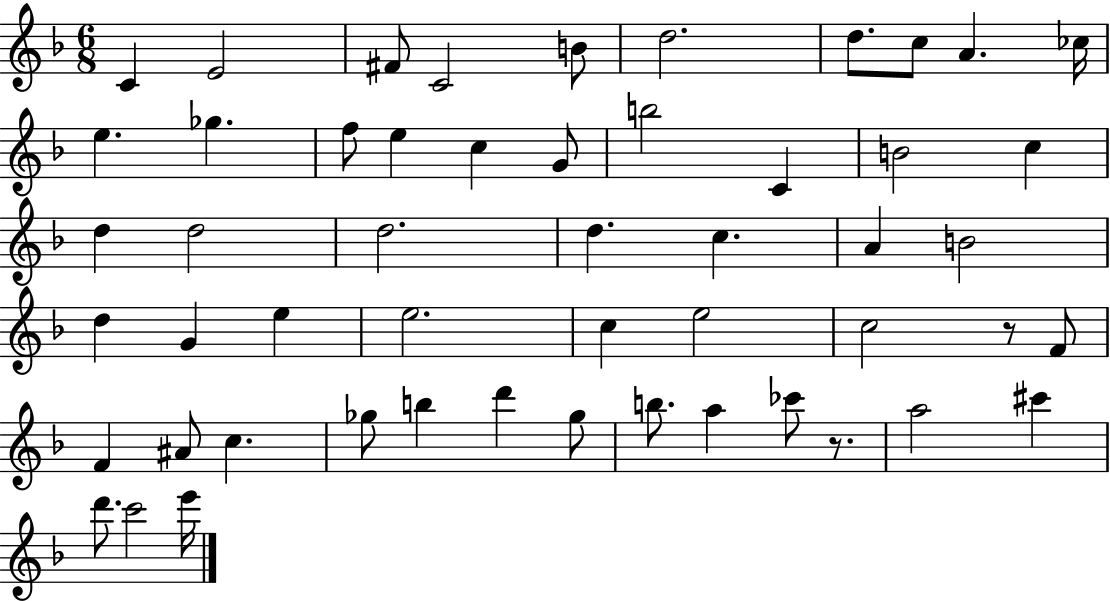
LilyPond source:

{
  \clef treble
  \numericTimeSignature
  \time 6/8
  \key f \major
  c'4 e'2 | fis'8 c'2 b'8 | d''2. | d''8. c''8 a'4. ces''16 | \break e''4. ges''4. | f''8 e''4 c''4 g'8 | b''2 c'4 | b'2 c''4 | \break d''4 d''2 | d''2. | d''4. c''4. | a'4 b'2 | \break d''4 g'4 e''4 | e''2. | c''4 e''2 | c''2 r8 f'8 | \break f'4 ais'8 c''4. | ges''8 b''4 d'''4 ges''8 | b''8. a''4 ces'''8 r8. | a''2 cis'''4 | \break d'''8. c'''2 e'''16 | \bar "|."
}